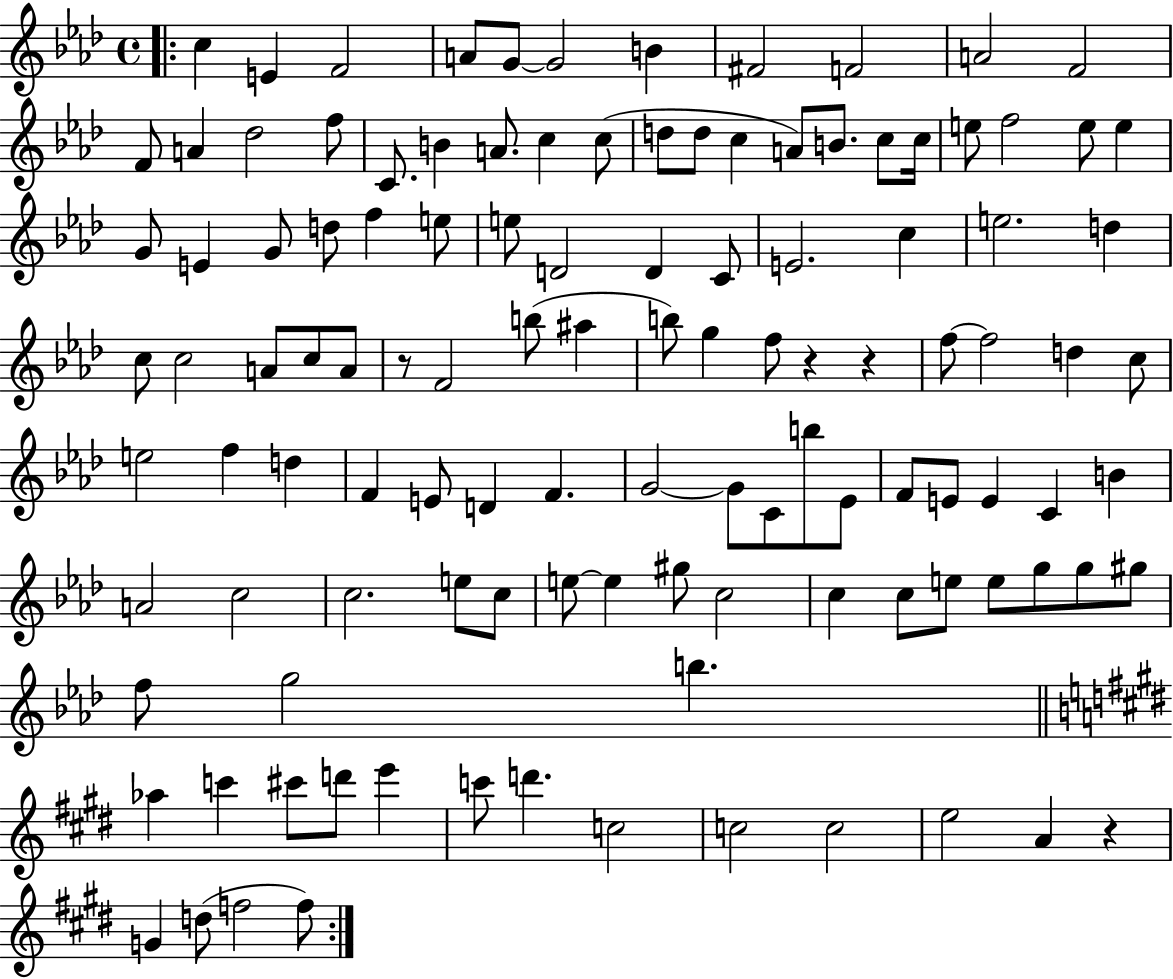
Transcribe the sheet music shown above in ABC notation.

X:1
T:
M:C
L:1/8
K:Ab
|: c2 =E2 F4 | =A G- G4 =B2 | ^F4 =F4 | =A4 F4 |
F =A2 d4 f | C3/2 =B2 =A3/2 c2 (c | =d =d c2 =A) =B3/2 c c/2 | =e f4 =e =e2 |
G =E2 G =d f2 =e | =e =D4 =D2 C | =E6 c2 | =e6 =d2 |
c c4 =A c =A | z F4 (=b ^a2 | =b) g2 f z2 z2 | f- f4 =d2 c |
=e4 f2 =d2 | F2 =E =D2 F3 | G4- G C =b E | F =E =E2 C2 =B2 |
=A4 c4 | c6 =e c | =e- =e2 ^g c4 | c2 c =e =e g g ^g |
f g4 =b3 ||
K:E
_a2 =c'2 ^c' =d' e'2 | =c' =d'3 =c4 | =c4 =c4 | e4 A2 z2 |
=G2 (=d =f4 =f) :|